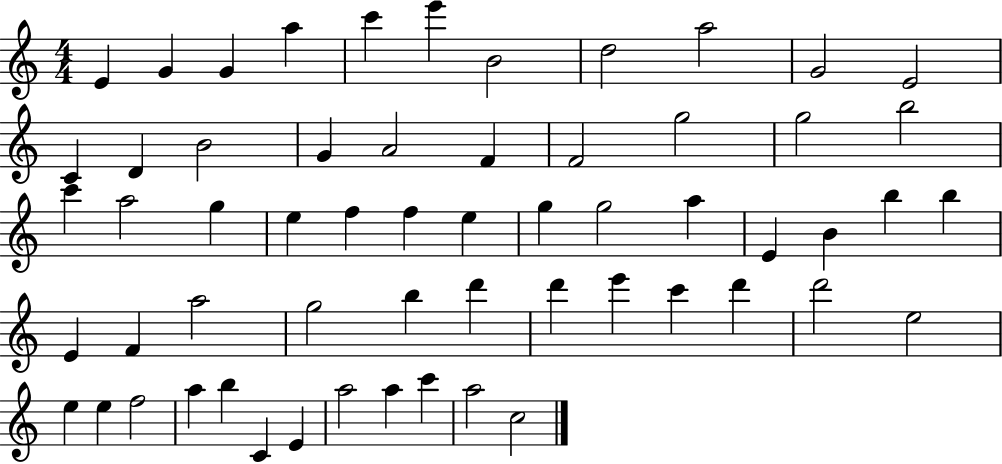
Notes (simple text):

E4/q G4/q G4/q A5/q C6/q E6/q B4/h D5/h A5/h G4/h E4/h C4/q D4/q B4/h G4/q A4/h F4/q F4/h G5/h G5/h B5/h C6/q A5/h G5/q E5/q F5/q F5/q E5/q G5/q G5/h A5/q E4/q B4/q B5/q B5/q E4/q F4/q A5/h G5/h B5/q D6/q D6/q E6/q C6/q D6/q D6/h E5/h E5/q E5/q F5/h A5/q B5/q C4/q E4/q A5/h A5/q C6/q A5/h C5/h